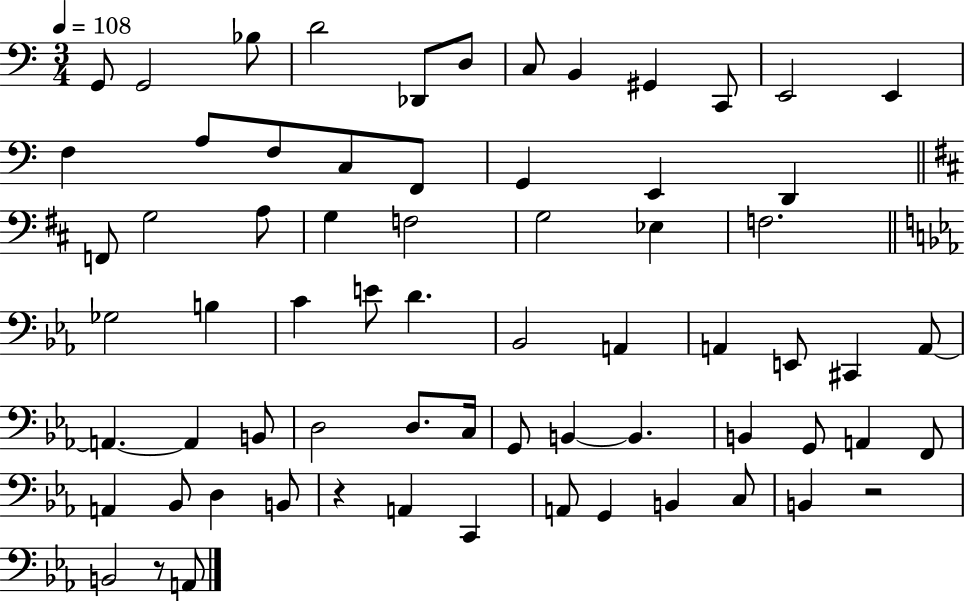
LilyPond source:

{
  \clef bass
  \numericTimeSignature
  \time 3/4
  \key c \major
  \tempo 4 = 108
  g,8 g,2 bes8 | d'2 des,8 d8 | c8 b,4 gis,4 c,8 | e,2 e,4 | \break f4 a8 f8 c8 f,8 | g,4 e,4 d,4 | \bar "||" \break \key b \minor f,8 g2 a8 | g4 f2 | g2 ees4 | f2. | \break \bar "||" \break \key ees \major ges2 b4 | c'4 e'8 d'4. | bes,2 a,4 | a,4 e,8 cis,4 a,8~ | \break a,4.~ a,4 b,8 | d2 d8. c16 | g,8 b,4~ b,4. | b,4 g,8 a,4 f,8 | \break a,4 bes,8 d4 b,8 | r4 a,4 c,4 | a,8 g,4 b,4 c8 | b,4 r2 | \break b,2 r8 a,8 | \bar "|."
}